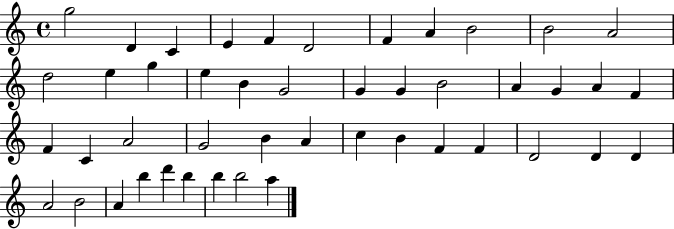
{
  \clef treble
  \time 4/4
  \defaultTimeSignature
  \key c \major
  g''2 d'4 c'4 | e'4 f'4 d'2 | f'4 a'4 b'2 | b'2 a'2 | \break d''2 e''4 g''4 | e''4 b'4 g'2 | g'4 g'4 b'2 | a'4 g'4 a'4 f'4 | \break f'4 c'4 a'2 | g'2 b'4 a'4 | c''4 b'4 f'4 f'4 | d'2 d'4 d'4 | \break a'2 b'2 | a'4 b''4 d'''4 b''4 | b''4 b''2 a''4 | \bar "|."
}